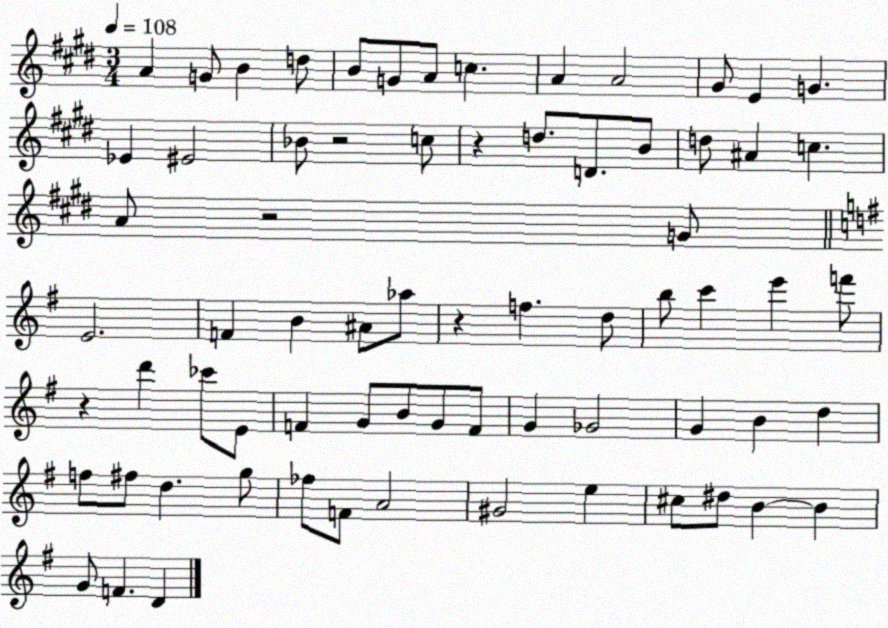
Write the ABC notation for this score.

X:1
T:
M:3/4
L:1/8
Q:1/4=108
K:E
A2 =G B2 =d | B =G A =c3 | A2 A4 | G E2 =G3 |
_E2 ^E4 | _B z4 =c | z2 =d3/2 =D3/2 B | =d ^A2 =c3 |
A z4 =G ||
K:G
E6 | =F2 B2 ^A _a | z2 =f3 d | b c'2 e'2 =f' |
z2 d'2 _c' E | =F2 G B G =F | G2 _G4 | G2 B2 d2 |
=f ^f d3 g | _f =F A4 | ^G4 e2 | ^c ^d B2- B2 |
G =F3 D2 |]